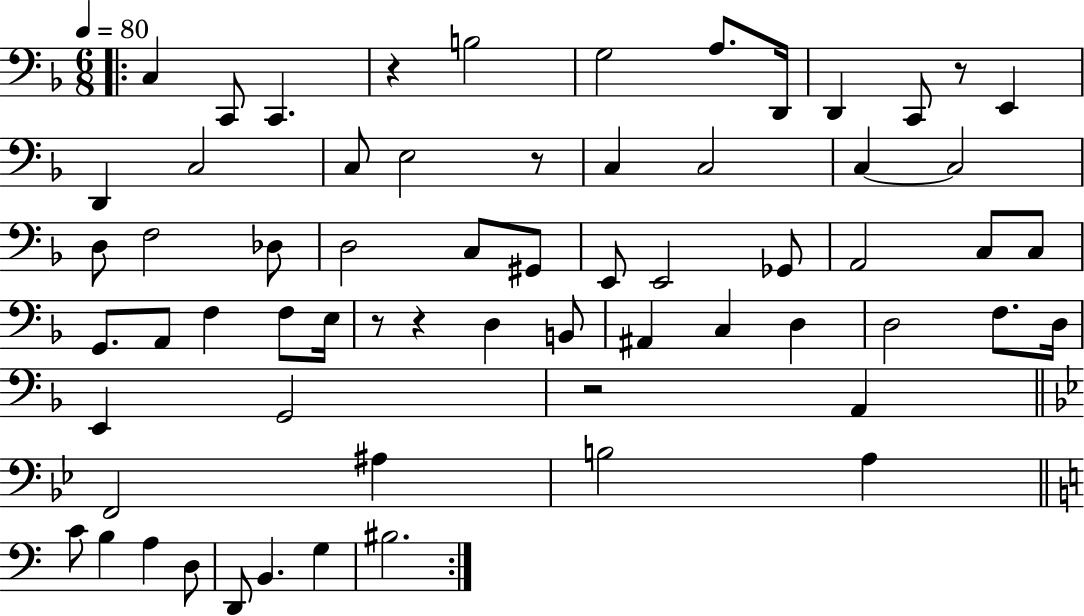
{
  \clef bass
  \numericTimeSignature
  \time 6/8
  \key f \major
  \tempo 4 = 80
  \repeat volta 2 { \bar ".|:" c4 c,8 c,4. | r4 b2 | g2 a8. d,16 | d,4 c,8 r8 e,4 | \break d,4 c2 | c8 e2 r8 | c4 c2 | c4~ c2 | \break d8 f2 des8 | d2 c8 gis,8 | e,8 e,2 ges,8 | a,2 c8 c8 | \break g,8. a,8 f4 f8 e16 | r8 r4 d4 b,8 | ais,4 c4 d4 | d2 f8. d16 | \break e,4 g,2 | r2 a,4 | \bar "||" \break \key g \minor f,2 ais4 | b2 a4 | \bar "||" \break \key c \major c'8 b4 a4 d8 | d,8 b,4. g4 | bis2. | }
}